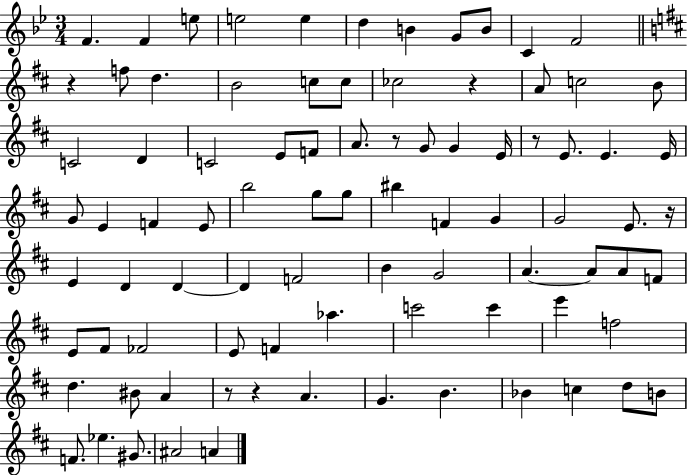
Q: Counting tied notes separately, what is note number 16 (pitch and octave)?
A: C5